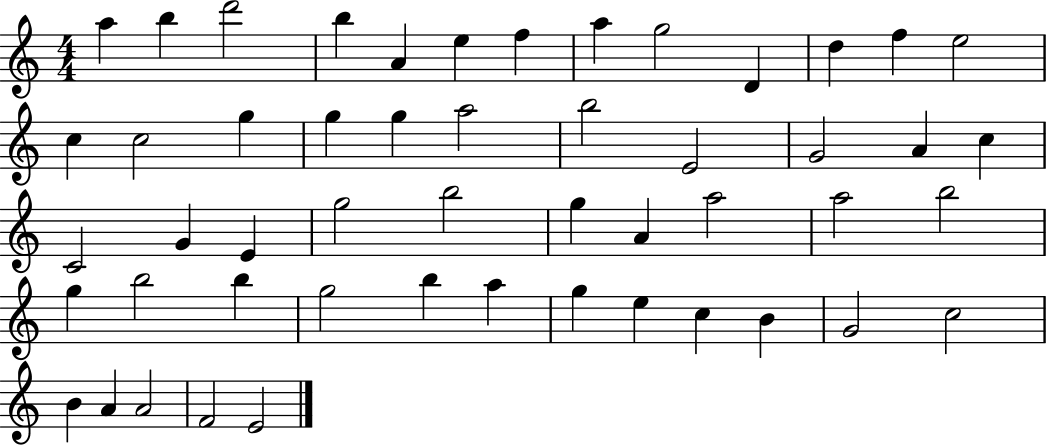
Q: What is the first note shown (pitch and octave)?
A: A5